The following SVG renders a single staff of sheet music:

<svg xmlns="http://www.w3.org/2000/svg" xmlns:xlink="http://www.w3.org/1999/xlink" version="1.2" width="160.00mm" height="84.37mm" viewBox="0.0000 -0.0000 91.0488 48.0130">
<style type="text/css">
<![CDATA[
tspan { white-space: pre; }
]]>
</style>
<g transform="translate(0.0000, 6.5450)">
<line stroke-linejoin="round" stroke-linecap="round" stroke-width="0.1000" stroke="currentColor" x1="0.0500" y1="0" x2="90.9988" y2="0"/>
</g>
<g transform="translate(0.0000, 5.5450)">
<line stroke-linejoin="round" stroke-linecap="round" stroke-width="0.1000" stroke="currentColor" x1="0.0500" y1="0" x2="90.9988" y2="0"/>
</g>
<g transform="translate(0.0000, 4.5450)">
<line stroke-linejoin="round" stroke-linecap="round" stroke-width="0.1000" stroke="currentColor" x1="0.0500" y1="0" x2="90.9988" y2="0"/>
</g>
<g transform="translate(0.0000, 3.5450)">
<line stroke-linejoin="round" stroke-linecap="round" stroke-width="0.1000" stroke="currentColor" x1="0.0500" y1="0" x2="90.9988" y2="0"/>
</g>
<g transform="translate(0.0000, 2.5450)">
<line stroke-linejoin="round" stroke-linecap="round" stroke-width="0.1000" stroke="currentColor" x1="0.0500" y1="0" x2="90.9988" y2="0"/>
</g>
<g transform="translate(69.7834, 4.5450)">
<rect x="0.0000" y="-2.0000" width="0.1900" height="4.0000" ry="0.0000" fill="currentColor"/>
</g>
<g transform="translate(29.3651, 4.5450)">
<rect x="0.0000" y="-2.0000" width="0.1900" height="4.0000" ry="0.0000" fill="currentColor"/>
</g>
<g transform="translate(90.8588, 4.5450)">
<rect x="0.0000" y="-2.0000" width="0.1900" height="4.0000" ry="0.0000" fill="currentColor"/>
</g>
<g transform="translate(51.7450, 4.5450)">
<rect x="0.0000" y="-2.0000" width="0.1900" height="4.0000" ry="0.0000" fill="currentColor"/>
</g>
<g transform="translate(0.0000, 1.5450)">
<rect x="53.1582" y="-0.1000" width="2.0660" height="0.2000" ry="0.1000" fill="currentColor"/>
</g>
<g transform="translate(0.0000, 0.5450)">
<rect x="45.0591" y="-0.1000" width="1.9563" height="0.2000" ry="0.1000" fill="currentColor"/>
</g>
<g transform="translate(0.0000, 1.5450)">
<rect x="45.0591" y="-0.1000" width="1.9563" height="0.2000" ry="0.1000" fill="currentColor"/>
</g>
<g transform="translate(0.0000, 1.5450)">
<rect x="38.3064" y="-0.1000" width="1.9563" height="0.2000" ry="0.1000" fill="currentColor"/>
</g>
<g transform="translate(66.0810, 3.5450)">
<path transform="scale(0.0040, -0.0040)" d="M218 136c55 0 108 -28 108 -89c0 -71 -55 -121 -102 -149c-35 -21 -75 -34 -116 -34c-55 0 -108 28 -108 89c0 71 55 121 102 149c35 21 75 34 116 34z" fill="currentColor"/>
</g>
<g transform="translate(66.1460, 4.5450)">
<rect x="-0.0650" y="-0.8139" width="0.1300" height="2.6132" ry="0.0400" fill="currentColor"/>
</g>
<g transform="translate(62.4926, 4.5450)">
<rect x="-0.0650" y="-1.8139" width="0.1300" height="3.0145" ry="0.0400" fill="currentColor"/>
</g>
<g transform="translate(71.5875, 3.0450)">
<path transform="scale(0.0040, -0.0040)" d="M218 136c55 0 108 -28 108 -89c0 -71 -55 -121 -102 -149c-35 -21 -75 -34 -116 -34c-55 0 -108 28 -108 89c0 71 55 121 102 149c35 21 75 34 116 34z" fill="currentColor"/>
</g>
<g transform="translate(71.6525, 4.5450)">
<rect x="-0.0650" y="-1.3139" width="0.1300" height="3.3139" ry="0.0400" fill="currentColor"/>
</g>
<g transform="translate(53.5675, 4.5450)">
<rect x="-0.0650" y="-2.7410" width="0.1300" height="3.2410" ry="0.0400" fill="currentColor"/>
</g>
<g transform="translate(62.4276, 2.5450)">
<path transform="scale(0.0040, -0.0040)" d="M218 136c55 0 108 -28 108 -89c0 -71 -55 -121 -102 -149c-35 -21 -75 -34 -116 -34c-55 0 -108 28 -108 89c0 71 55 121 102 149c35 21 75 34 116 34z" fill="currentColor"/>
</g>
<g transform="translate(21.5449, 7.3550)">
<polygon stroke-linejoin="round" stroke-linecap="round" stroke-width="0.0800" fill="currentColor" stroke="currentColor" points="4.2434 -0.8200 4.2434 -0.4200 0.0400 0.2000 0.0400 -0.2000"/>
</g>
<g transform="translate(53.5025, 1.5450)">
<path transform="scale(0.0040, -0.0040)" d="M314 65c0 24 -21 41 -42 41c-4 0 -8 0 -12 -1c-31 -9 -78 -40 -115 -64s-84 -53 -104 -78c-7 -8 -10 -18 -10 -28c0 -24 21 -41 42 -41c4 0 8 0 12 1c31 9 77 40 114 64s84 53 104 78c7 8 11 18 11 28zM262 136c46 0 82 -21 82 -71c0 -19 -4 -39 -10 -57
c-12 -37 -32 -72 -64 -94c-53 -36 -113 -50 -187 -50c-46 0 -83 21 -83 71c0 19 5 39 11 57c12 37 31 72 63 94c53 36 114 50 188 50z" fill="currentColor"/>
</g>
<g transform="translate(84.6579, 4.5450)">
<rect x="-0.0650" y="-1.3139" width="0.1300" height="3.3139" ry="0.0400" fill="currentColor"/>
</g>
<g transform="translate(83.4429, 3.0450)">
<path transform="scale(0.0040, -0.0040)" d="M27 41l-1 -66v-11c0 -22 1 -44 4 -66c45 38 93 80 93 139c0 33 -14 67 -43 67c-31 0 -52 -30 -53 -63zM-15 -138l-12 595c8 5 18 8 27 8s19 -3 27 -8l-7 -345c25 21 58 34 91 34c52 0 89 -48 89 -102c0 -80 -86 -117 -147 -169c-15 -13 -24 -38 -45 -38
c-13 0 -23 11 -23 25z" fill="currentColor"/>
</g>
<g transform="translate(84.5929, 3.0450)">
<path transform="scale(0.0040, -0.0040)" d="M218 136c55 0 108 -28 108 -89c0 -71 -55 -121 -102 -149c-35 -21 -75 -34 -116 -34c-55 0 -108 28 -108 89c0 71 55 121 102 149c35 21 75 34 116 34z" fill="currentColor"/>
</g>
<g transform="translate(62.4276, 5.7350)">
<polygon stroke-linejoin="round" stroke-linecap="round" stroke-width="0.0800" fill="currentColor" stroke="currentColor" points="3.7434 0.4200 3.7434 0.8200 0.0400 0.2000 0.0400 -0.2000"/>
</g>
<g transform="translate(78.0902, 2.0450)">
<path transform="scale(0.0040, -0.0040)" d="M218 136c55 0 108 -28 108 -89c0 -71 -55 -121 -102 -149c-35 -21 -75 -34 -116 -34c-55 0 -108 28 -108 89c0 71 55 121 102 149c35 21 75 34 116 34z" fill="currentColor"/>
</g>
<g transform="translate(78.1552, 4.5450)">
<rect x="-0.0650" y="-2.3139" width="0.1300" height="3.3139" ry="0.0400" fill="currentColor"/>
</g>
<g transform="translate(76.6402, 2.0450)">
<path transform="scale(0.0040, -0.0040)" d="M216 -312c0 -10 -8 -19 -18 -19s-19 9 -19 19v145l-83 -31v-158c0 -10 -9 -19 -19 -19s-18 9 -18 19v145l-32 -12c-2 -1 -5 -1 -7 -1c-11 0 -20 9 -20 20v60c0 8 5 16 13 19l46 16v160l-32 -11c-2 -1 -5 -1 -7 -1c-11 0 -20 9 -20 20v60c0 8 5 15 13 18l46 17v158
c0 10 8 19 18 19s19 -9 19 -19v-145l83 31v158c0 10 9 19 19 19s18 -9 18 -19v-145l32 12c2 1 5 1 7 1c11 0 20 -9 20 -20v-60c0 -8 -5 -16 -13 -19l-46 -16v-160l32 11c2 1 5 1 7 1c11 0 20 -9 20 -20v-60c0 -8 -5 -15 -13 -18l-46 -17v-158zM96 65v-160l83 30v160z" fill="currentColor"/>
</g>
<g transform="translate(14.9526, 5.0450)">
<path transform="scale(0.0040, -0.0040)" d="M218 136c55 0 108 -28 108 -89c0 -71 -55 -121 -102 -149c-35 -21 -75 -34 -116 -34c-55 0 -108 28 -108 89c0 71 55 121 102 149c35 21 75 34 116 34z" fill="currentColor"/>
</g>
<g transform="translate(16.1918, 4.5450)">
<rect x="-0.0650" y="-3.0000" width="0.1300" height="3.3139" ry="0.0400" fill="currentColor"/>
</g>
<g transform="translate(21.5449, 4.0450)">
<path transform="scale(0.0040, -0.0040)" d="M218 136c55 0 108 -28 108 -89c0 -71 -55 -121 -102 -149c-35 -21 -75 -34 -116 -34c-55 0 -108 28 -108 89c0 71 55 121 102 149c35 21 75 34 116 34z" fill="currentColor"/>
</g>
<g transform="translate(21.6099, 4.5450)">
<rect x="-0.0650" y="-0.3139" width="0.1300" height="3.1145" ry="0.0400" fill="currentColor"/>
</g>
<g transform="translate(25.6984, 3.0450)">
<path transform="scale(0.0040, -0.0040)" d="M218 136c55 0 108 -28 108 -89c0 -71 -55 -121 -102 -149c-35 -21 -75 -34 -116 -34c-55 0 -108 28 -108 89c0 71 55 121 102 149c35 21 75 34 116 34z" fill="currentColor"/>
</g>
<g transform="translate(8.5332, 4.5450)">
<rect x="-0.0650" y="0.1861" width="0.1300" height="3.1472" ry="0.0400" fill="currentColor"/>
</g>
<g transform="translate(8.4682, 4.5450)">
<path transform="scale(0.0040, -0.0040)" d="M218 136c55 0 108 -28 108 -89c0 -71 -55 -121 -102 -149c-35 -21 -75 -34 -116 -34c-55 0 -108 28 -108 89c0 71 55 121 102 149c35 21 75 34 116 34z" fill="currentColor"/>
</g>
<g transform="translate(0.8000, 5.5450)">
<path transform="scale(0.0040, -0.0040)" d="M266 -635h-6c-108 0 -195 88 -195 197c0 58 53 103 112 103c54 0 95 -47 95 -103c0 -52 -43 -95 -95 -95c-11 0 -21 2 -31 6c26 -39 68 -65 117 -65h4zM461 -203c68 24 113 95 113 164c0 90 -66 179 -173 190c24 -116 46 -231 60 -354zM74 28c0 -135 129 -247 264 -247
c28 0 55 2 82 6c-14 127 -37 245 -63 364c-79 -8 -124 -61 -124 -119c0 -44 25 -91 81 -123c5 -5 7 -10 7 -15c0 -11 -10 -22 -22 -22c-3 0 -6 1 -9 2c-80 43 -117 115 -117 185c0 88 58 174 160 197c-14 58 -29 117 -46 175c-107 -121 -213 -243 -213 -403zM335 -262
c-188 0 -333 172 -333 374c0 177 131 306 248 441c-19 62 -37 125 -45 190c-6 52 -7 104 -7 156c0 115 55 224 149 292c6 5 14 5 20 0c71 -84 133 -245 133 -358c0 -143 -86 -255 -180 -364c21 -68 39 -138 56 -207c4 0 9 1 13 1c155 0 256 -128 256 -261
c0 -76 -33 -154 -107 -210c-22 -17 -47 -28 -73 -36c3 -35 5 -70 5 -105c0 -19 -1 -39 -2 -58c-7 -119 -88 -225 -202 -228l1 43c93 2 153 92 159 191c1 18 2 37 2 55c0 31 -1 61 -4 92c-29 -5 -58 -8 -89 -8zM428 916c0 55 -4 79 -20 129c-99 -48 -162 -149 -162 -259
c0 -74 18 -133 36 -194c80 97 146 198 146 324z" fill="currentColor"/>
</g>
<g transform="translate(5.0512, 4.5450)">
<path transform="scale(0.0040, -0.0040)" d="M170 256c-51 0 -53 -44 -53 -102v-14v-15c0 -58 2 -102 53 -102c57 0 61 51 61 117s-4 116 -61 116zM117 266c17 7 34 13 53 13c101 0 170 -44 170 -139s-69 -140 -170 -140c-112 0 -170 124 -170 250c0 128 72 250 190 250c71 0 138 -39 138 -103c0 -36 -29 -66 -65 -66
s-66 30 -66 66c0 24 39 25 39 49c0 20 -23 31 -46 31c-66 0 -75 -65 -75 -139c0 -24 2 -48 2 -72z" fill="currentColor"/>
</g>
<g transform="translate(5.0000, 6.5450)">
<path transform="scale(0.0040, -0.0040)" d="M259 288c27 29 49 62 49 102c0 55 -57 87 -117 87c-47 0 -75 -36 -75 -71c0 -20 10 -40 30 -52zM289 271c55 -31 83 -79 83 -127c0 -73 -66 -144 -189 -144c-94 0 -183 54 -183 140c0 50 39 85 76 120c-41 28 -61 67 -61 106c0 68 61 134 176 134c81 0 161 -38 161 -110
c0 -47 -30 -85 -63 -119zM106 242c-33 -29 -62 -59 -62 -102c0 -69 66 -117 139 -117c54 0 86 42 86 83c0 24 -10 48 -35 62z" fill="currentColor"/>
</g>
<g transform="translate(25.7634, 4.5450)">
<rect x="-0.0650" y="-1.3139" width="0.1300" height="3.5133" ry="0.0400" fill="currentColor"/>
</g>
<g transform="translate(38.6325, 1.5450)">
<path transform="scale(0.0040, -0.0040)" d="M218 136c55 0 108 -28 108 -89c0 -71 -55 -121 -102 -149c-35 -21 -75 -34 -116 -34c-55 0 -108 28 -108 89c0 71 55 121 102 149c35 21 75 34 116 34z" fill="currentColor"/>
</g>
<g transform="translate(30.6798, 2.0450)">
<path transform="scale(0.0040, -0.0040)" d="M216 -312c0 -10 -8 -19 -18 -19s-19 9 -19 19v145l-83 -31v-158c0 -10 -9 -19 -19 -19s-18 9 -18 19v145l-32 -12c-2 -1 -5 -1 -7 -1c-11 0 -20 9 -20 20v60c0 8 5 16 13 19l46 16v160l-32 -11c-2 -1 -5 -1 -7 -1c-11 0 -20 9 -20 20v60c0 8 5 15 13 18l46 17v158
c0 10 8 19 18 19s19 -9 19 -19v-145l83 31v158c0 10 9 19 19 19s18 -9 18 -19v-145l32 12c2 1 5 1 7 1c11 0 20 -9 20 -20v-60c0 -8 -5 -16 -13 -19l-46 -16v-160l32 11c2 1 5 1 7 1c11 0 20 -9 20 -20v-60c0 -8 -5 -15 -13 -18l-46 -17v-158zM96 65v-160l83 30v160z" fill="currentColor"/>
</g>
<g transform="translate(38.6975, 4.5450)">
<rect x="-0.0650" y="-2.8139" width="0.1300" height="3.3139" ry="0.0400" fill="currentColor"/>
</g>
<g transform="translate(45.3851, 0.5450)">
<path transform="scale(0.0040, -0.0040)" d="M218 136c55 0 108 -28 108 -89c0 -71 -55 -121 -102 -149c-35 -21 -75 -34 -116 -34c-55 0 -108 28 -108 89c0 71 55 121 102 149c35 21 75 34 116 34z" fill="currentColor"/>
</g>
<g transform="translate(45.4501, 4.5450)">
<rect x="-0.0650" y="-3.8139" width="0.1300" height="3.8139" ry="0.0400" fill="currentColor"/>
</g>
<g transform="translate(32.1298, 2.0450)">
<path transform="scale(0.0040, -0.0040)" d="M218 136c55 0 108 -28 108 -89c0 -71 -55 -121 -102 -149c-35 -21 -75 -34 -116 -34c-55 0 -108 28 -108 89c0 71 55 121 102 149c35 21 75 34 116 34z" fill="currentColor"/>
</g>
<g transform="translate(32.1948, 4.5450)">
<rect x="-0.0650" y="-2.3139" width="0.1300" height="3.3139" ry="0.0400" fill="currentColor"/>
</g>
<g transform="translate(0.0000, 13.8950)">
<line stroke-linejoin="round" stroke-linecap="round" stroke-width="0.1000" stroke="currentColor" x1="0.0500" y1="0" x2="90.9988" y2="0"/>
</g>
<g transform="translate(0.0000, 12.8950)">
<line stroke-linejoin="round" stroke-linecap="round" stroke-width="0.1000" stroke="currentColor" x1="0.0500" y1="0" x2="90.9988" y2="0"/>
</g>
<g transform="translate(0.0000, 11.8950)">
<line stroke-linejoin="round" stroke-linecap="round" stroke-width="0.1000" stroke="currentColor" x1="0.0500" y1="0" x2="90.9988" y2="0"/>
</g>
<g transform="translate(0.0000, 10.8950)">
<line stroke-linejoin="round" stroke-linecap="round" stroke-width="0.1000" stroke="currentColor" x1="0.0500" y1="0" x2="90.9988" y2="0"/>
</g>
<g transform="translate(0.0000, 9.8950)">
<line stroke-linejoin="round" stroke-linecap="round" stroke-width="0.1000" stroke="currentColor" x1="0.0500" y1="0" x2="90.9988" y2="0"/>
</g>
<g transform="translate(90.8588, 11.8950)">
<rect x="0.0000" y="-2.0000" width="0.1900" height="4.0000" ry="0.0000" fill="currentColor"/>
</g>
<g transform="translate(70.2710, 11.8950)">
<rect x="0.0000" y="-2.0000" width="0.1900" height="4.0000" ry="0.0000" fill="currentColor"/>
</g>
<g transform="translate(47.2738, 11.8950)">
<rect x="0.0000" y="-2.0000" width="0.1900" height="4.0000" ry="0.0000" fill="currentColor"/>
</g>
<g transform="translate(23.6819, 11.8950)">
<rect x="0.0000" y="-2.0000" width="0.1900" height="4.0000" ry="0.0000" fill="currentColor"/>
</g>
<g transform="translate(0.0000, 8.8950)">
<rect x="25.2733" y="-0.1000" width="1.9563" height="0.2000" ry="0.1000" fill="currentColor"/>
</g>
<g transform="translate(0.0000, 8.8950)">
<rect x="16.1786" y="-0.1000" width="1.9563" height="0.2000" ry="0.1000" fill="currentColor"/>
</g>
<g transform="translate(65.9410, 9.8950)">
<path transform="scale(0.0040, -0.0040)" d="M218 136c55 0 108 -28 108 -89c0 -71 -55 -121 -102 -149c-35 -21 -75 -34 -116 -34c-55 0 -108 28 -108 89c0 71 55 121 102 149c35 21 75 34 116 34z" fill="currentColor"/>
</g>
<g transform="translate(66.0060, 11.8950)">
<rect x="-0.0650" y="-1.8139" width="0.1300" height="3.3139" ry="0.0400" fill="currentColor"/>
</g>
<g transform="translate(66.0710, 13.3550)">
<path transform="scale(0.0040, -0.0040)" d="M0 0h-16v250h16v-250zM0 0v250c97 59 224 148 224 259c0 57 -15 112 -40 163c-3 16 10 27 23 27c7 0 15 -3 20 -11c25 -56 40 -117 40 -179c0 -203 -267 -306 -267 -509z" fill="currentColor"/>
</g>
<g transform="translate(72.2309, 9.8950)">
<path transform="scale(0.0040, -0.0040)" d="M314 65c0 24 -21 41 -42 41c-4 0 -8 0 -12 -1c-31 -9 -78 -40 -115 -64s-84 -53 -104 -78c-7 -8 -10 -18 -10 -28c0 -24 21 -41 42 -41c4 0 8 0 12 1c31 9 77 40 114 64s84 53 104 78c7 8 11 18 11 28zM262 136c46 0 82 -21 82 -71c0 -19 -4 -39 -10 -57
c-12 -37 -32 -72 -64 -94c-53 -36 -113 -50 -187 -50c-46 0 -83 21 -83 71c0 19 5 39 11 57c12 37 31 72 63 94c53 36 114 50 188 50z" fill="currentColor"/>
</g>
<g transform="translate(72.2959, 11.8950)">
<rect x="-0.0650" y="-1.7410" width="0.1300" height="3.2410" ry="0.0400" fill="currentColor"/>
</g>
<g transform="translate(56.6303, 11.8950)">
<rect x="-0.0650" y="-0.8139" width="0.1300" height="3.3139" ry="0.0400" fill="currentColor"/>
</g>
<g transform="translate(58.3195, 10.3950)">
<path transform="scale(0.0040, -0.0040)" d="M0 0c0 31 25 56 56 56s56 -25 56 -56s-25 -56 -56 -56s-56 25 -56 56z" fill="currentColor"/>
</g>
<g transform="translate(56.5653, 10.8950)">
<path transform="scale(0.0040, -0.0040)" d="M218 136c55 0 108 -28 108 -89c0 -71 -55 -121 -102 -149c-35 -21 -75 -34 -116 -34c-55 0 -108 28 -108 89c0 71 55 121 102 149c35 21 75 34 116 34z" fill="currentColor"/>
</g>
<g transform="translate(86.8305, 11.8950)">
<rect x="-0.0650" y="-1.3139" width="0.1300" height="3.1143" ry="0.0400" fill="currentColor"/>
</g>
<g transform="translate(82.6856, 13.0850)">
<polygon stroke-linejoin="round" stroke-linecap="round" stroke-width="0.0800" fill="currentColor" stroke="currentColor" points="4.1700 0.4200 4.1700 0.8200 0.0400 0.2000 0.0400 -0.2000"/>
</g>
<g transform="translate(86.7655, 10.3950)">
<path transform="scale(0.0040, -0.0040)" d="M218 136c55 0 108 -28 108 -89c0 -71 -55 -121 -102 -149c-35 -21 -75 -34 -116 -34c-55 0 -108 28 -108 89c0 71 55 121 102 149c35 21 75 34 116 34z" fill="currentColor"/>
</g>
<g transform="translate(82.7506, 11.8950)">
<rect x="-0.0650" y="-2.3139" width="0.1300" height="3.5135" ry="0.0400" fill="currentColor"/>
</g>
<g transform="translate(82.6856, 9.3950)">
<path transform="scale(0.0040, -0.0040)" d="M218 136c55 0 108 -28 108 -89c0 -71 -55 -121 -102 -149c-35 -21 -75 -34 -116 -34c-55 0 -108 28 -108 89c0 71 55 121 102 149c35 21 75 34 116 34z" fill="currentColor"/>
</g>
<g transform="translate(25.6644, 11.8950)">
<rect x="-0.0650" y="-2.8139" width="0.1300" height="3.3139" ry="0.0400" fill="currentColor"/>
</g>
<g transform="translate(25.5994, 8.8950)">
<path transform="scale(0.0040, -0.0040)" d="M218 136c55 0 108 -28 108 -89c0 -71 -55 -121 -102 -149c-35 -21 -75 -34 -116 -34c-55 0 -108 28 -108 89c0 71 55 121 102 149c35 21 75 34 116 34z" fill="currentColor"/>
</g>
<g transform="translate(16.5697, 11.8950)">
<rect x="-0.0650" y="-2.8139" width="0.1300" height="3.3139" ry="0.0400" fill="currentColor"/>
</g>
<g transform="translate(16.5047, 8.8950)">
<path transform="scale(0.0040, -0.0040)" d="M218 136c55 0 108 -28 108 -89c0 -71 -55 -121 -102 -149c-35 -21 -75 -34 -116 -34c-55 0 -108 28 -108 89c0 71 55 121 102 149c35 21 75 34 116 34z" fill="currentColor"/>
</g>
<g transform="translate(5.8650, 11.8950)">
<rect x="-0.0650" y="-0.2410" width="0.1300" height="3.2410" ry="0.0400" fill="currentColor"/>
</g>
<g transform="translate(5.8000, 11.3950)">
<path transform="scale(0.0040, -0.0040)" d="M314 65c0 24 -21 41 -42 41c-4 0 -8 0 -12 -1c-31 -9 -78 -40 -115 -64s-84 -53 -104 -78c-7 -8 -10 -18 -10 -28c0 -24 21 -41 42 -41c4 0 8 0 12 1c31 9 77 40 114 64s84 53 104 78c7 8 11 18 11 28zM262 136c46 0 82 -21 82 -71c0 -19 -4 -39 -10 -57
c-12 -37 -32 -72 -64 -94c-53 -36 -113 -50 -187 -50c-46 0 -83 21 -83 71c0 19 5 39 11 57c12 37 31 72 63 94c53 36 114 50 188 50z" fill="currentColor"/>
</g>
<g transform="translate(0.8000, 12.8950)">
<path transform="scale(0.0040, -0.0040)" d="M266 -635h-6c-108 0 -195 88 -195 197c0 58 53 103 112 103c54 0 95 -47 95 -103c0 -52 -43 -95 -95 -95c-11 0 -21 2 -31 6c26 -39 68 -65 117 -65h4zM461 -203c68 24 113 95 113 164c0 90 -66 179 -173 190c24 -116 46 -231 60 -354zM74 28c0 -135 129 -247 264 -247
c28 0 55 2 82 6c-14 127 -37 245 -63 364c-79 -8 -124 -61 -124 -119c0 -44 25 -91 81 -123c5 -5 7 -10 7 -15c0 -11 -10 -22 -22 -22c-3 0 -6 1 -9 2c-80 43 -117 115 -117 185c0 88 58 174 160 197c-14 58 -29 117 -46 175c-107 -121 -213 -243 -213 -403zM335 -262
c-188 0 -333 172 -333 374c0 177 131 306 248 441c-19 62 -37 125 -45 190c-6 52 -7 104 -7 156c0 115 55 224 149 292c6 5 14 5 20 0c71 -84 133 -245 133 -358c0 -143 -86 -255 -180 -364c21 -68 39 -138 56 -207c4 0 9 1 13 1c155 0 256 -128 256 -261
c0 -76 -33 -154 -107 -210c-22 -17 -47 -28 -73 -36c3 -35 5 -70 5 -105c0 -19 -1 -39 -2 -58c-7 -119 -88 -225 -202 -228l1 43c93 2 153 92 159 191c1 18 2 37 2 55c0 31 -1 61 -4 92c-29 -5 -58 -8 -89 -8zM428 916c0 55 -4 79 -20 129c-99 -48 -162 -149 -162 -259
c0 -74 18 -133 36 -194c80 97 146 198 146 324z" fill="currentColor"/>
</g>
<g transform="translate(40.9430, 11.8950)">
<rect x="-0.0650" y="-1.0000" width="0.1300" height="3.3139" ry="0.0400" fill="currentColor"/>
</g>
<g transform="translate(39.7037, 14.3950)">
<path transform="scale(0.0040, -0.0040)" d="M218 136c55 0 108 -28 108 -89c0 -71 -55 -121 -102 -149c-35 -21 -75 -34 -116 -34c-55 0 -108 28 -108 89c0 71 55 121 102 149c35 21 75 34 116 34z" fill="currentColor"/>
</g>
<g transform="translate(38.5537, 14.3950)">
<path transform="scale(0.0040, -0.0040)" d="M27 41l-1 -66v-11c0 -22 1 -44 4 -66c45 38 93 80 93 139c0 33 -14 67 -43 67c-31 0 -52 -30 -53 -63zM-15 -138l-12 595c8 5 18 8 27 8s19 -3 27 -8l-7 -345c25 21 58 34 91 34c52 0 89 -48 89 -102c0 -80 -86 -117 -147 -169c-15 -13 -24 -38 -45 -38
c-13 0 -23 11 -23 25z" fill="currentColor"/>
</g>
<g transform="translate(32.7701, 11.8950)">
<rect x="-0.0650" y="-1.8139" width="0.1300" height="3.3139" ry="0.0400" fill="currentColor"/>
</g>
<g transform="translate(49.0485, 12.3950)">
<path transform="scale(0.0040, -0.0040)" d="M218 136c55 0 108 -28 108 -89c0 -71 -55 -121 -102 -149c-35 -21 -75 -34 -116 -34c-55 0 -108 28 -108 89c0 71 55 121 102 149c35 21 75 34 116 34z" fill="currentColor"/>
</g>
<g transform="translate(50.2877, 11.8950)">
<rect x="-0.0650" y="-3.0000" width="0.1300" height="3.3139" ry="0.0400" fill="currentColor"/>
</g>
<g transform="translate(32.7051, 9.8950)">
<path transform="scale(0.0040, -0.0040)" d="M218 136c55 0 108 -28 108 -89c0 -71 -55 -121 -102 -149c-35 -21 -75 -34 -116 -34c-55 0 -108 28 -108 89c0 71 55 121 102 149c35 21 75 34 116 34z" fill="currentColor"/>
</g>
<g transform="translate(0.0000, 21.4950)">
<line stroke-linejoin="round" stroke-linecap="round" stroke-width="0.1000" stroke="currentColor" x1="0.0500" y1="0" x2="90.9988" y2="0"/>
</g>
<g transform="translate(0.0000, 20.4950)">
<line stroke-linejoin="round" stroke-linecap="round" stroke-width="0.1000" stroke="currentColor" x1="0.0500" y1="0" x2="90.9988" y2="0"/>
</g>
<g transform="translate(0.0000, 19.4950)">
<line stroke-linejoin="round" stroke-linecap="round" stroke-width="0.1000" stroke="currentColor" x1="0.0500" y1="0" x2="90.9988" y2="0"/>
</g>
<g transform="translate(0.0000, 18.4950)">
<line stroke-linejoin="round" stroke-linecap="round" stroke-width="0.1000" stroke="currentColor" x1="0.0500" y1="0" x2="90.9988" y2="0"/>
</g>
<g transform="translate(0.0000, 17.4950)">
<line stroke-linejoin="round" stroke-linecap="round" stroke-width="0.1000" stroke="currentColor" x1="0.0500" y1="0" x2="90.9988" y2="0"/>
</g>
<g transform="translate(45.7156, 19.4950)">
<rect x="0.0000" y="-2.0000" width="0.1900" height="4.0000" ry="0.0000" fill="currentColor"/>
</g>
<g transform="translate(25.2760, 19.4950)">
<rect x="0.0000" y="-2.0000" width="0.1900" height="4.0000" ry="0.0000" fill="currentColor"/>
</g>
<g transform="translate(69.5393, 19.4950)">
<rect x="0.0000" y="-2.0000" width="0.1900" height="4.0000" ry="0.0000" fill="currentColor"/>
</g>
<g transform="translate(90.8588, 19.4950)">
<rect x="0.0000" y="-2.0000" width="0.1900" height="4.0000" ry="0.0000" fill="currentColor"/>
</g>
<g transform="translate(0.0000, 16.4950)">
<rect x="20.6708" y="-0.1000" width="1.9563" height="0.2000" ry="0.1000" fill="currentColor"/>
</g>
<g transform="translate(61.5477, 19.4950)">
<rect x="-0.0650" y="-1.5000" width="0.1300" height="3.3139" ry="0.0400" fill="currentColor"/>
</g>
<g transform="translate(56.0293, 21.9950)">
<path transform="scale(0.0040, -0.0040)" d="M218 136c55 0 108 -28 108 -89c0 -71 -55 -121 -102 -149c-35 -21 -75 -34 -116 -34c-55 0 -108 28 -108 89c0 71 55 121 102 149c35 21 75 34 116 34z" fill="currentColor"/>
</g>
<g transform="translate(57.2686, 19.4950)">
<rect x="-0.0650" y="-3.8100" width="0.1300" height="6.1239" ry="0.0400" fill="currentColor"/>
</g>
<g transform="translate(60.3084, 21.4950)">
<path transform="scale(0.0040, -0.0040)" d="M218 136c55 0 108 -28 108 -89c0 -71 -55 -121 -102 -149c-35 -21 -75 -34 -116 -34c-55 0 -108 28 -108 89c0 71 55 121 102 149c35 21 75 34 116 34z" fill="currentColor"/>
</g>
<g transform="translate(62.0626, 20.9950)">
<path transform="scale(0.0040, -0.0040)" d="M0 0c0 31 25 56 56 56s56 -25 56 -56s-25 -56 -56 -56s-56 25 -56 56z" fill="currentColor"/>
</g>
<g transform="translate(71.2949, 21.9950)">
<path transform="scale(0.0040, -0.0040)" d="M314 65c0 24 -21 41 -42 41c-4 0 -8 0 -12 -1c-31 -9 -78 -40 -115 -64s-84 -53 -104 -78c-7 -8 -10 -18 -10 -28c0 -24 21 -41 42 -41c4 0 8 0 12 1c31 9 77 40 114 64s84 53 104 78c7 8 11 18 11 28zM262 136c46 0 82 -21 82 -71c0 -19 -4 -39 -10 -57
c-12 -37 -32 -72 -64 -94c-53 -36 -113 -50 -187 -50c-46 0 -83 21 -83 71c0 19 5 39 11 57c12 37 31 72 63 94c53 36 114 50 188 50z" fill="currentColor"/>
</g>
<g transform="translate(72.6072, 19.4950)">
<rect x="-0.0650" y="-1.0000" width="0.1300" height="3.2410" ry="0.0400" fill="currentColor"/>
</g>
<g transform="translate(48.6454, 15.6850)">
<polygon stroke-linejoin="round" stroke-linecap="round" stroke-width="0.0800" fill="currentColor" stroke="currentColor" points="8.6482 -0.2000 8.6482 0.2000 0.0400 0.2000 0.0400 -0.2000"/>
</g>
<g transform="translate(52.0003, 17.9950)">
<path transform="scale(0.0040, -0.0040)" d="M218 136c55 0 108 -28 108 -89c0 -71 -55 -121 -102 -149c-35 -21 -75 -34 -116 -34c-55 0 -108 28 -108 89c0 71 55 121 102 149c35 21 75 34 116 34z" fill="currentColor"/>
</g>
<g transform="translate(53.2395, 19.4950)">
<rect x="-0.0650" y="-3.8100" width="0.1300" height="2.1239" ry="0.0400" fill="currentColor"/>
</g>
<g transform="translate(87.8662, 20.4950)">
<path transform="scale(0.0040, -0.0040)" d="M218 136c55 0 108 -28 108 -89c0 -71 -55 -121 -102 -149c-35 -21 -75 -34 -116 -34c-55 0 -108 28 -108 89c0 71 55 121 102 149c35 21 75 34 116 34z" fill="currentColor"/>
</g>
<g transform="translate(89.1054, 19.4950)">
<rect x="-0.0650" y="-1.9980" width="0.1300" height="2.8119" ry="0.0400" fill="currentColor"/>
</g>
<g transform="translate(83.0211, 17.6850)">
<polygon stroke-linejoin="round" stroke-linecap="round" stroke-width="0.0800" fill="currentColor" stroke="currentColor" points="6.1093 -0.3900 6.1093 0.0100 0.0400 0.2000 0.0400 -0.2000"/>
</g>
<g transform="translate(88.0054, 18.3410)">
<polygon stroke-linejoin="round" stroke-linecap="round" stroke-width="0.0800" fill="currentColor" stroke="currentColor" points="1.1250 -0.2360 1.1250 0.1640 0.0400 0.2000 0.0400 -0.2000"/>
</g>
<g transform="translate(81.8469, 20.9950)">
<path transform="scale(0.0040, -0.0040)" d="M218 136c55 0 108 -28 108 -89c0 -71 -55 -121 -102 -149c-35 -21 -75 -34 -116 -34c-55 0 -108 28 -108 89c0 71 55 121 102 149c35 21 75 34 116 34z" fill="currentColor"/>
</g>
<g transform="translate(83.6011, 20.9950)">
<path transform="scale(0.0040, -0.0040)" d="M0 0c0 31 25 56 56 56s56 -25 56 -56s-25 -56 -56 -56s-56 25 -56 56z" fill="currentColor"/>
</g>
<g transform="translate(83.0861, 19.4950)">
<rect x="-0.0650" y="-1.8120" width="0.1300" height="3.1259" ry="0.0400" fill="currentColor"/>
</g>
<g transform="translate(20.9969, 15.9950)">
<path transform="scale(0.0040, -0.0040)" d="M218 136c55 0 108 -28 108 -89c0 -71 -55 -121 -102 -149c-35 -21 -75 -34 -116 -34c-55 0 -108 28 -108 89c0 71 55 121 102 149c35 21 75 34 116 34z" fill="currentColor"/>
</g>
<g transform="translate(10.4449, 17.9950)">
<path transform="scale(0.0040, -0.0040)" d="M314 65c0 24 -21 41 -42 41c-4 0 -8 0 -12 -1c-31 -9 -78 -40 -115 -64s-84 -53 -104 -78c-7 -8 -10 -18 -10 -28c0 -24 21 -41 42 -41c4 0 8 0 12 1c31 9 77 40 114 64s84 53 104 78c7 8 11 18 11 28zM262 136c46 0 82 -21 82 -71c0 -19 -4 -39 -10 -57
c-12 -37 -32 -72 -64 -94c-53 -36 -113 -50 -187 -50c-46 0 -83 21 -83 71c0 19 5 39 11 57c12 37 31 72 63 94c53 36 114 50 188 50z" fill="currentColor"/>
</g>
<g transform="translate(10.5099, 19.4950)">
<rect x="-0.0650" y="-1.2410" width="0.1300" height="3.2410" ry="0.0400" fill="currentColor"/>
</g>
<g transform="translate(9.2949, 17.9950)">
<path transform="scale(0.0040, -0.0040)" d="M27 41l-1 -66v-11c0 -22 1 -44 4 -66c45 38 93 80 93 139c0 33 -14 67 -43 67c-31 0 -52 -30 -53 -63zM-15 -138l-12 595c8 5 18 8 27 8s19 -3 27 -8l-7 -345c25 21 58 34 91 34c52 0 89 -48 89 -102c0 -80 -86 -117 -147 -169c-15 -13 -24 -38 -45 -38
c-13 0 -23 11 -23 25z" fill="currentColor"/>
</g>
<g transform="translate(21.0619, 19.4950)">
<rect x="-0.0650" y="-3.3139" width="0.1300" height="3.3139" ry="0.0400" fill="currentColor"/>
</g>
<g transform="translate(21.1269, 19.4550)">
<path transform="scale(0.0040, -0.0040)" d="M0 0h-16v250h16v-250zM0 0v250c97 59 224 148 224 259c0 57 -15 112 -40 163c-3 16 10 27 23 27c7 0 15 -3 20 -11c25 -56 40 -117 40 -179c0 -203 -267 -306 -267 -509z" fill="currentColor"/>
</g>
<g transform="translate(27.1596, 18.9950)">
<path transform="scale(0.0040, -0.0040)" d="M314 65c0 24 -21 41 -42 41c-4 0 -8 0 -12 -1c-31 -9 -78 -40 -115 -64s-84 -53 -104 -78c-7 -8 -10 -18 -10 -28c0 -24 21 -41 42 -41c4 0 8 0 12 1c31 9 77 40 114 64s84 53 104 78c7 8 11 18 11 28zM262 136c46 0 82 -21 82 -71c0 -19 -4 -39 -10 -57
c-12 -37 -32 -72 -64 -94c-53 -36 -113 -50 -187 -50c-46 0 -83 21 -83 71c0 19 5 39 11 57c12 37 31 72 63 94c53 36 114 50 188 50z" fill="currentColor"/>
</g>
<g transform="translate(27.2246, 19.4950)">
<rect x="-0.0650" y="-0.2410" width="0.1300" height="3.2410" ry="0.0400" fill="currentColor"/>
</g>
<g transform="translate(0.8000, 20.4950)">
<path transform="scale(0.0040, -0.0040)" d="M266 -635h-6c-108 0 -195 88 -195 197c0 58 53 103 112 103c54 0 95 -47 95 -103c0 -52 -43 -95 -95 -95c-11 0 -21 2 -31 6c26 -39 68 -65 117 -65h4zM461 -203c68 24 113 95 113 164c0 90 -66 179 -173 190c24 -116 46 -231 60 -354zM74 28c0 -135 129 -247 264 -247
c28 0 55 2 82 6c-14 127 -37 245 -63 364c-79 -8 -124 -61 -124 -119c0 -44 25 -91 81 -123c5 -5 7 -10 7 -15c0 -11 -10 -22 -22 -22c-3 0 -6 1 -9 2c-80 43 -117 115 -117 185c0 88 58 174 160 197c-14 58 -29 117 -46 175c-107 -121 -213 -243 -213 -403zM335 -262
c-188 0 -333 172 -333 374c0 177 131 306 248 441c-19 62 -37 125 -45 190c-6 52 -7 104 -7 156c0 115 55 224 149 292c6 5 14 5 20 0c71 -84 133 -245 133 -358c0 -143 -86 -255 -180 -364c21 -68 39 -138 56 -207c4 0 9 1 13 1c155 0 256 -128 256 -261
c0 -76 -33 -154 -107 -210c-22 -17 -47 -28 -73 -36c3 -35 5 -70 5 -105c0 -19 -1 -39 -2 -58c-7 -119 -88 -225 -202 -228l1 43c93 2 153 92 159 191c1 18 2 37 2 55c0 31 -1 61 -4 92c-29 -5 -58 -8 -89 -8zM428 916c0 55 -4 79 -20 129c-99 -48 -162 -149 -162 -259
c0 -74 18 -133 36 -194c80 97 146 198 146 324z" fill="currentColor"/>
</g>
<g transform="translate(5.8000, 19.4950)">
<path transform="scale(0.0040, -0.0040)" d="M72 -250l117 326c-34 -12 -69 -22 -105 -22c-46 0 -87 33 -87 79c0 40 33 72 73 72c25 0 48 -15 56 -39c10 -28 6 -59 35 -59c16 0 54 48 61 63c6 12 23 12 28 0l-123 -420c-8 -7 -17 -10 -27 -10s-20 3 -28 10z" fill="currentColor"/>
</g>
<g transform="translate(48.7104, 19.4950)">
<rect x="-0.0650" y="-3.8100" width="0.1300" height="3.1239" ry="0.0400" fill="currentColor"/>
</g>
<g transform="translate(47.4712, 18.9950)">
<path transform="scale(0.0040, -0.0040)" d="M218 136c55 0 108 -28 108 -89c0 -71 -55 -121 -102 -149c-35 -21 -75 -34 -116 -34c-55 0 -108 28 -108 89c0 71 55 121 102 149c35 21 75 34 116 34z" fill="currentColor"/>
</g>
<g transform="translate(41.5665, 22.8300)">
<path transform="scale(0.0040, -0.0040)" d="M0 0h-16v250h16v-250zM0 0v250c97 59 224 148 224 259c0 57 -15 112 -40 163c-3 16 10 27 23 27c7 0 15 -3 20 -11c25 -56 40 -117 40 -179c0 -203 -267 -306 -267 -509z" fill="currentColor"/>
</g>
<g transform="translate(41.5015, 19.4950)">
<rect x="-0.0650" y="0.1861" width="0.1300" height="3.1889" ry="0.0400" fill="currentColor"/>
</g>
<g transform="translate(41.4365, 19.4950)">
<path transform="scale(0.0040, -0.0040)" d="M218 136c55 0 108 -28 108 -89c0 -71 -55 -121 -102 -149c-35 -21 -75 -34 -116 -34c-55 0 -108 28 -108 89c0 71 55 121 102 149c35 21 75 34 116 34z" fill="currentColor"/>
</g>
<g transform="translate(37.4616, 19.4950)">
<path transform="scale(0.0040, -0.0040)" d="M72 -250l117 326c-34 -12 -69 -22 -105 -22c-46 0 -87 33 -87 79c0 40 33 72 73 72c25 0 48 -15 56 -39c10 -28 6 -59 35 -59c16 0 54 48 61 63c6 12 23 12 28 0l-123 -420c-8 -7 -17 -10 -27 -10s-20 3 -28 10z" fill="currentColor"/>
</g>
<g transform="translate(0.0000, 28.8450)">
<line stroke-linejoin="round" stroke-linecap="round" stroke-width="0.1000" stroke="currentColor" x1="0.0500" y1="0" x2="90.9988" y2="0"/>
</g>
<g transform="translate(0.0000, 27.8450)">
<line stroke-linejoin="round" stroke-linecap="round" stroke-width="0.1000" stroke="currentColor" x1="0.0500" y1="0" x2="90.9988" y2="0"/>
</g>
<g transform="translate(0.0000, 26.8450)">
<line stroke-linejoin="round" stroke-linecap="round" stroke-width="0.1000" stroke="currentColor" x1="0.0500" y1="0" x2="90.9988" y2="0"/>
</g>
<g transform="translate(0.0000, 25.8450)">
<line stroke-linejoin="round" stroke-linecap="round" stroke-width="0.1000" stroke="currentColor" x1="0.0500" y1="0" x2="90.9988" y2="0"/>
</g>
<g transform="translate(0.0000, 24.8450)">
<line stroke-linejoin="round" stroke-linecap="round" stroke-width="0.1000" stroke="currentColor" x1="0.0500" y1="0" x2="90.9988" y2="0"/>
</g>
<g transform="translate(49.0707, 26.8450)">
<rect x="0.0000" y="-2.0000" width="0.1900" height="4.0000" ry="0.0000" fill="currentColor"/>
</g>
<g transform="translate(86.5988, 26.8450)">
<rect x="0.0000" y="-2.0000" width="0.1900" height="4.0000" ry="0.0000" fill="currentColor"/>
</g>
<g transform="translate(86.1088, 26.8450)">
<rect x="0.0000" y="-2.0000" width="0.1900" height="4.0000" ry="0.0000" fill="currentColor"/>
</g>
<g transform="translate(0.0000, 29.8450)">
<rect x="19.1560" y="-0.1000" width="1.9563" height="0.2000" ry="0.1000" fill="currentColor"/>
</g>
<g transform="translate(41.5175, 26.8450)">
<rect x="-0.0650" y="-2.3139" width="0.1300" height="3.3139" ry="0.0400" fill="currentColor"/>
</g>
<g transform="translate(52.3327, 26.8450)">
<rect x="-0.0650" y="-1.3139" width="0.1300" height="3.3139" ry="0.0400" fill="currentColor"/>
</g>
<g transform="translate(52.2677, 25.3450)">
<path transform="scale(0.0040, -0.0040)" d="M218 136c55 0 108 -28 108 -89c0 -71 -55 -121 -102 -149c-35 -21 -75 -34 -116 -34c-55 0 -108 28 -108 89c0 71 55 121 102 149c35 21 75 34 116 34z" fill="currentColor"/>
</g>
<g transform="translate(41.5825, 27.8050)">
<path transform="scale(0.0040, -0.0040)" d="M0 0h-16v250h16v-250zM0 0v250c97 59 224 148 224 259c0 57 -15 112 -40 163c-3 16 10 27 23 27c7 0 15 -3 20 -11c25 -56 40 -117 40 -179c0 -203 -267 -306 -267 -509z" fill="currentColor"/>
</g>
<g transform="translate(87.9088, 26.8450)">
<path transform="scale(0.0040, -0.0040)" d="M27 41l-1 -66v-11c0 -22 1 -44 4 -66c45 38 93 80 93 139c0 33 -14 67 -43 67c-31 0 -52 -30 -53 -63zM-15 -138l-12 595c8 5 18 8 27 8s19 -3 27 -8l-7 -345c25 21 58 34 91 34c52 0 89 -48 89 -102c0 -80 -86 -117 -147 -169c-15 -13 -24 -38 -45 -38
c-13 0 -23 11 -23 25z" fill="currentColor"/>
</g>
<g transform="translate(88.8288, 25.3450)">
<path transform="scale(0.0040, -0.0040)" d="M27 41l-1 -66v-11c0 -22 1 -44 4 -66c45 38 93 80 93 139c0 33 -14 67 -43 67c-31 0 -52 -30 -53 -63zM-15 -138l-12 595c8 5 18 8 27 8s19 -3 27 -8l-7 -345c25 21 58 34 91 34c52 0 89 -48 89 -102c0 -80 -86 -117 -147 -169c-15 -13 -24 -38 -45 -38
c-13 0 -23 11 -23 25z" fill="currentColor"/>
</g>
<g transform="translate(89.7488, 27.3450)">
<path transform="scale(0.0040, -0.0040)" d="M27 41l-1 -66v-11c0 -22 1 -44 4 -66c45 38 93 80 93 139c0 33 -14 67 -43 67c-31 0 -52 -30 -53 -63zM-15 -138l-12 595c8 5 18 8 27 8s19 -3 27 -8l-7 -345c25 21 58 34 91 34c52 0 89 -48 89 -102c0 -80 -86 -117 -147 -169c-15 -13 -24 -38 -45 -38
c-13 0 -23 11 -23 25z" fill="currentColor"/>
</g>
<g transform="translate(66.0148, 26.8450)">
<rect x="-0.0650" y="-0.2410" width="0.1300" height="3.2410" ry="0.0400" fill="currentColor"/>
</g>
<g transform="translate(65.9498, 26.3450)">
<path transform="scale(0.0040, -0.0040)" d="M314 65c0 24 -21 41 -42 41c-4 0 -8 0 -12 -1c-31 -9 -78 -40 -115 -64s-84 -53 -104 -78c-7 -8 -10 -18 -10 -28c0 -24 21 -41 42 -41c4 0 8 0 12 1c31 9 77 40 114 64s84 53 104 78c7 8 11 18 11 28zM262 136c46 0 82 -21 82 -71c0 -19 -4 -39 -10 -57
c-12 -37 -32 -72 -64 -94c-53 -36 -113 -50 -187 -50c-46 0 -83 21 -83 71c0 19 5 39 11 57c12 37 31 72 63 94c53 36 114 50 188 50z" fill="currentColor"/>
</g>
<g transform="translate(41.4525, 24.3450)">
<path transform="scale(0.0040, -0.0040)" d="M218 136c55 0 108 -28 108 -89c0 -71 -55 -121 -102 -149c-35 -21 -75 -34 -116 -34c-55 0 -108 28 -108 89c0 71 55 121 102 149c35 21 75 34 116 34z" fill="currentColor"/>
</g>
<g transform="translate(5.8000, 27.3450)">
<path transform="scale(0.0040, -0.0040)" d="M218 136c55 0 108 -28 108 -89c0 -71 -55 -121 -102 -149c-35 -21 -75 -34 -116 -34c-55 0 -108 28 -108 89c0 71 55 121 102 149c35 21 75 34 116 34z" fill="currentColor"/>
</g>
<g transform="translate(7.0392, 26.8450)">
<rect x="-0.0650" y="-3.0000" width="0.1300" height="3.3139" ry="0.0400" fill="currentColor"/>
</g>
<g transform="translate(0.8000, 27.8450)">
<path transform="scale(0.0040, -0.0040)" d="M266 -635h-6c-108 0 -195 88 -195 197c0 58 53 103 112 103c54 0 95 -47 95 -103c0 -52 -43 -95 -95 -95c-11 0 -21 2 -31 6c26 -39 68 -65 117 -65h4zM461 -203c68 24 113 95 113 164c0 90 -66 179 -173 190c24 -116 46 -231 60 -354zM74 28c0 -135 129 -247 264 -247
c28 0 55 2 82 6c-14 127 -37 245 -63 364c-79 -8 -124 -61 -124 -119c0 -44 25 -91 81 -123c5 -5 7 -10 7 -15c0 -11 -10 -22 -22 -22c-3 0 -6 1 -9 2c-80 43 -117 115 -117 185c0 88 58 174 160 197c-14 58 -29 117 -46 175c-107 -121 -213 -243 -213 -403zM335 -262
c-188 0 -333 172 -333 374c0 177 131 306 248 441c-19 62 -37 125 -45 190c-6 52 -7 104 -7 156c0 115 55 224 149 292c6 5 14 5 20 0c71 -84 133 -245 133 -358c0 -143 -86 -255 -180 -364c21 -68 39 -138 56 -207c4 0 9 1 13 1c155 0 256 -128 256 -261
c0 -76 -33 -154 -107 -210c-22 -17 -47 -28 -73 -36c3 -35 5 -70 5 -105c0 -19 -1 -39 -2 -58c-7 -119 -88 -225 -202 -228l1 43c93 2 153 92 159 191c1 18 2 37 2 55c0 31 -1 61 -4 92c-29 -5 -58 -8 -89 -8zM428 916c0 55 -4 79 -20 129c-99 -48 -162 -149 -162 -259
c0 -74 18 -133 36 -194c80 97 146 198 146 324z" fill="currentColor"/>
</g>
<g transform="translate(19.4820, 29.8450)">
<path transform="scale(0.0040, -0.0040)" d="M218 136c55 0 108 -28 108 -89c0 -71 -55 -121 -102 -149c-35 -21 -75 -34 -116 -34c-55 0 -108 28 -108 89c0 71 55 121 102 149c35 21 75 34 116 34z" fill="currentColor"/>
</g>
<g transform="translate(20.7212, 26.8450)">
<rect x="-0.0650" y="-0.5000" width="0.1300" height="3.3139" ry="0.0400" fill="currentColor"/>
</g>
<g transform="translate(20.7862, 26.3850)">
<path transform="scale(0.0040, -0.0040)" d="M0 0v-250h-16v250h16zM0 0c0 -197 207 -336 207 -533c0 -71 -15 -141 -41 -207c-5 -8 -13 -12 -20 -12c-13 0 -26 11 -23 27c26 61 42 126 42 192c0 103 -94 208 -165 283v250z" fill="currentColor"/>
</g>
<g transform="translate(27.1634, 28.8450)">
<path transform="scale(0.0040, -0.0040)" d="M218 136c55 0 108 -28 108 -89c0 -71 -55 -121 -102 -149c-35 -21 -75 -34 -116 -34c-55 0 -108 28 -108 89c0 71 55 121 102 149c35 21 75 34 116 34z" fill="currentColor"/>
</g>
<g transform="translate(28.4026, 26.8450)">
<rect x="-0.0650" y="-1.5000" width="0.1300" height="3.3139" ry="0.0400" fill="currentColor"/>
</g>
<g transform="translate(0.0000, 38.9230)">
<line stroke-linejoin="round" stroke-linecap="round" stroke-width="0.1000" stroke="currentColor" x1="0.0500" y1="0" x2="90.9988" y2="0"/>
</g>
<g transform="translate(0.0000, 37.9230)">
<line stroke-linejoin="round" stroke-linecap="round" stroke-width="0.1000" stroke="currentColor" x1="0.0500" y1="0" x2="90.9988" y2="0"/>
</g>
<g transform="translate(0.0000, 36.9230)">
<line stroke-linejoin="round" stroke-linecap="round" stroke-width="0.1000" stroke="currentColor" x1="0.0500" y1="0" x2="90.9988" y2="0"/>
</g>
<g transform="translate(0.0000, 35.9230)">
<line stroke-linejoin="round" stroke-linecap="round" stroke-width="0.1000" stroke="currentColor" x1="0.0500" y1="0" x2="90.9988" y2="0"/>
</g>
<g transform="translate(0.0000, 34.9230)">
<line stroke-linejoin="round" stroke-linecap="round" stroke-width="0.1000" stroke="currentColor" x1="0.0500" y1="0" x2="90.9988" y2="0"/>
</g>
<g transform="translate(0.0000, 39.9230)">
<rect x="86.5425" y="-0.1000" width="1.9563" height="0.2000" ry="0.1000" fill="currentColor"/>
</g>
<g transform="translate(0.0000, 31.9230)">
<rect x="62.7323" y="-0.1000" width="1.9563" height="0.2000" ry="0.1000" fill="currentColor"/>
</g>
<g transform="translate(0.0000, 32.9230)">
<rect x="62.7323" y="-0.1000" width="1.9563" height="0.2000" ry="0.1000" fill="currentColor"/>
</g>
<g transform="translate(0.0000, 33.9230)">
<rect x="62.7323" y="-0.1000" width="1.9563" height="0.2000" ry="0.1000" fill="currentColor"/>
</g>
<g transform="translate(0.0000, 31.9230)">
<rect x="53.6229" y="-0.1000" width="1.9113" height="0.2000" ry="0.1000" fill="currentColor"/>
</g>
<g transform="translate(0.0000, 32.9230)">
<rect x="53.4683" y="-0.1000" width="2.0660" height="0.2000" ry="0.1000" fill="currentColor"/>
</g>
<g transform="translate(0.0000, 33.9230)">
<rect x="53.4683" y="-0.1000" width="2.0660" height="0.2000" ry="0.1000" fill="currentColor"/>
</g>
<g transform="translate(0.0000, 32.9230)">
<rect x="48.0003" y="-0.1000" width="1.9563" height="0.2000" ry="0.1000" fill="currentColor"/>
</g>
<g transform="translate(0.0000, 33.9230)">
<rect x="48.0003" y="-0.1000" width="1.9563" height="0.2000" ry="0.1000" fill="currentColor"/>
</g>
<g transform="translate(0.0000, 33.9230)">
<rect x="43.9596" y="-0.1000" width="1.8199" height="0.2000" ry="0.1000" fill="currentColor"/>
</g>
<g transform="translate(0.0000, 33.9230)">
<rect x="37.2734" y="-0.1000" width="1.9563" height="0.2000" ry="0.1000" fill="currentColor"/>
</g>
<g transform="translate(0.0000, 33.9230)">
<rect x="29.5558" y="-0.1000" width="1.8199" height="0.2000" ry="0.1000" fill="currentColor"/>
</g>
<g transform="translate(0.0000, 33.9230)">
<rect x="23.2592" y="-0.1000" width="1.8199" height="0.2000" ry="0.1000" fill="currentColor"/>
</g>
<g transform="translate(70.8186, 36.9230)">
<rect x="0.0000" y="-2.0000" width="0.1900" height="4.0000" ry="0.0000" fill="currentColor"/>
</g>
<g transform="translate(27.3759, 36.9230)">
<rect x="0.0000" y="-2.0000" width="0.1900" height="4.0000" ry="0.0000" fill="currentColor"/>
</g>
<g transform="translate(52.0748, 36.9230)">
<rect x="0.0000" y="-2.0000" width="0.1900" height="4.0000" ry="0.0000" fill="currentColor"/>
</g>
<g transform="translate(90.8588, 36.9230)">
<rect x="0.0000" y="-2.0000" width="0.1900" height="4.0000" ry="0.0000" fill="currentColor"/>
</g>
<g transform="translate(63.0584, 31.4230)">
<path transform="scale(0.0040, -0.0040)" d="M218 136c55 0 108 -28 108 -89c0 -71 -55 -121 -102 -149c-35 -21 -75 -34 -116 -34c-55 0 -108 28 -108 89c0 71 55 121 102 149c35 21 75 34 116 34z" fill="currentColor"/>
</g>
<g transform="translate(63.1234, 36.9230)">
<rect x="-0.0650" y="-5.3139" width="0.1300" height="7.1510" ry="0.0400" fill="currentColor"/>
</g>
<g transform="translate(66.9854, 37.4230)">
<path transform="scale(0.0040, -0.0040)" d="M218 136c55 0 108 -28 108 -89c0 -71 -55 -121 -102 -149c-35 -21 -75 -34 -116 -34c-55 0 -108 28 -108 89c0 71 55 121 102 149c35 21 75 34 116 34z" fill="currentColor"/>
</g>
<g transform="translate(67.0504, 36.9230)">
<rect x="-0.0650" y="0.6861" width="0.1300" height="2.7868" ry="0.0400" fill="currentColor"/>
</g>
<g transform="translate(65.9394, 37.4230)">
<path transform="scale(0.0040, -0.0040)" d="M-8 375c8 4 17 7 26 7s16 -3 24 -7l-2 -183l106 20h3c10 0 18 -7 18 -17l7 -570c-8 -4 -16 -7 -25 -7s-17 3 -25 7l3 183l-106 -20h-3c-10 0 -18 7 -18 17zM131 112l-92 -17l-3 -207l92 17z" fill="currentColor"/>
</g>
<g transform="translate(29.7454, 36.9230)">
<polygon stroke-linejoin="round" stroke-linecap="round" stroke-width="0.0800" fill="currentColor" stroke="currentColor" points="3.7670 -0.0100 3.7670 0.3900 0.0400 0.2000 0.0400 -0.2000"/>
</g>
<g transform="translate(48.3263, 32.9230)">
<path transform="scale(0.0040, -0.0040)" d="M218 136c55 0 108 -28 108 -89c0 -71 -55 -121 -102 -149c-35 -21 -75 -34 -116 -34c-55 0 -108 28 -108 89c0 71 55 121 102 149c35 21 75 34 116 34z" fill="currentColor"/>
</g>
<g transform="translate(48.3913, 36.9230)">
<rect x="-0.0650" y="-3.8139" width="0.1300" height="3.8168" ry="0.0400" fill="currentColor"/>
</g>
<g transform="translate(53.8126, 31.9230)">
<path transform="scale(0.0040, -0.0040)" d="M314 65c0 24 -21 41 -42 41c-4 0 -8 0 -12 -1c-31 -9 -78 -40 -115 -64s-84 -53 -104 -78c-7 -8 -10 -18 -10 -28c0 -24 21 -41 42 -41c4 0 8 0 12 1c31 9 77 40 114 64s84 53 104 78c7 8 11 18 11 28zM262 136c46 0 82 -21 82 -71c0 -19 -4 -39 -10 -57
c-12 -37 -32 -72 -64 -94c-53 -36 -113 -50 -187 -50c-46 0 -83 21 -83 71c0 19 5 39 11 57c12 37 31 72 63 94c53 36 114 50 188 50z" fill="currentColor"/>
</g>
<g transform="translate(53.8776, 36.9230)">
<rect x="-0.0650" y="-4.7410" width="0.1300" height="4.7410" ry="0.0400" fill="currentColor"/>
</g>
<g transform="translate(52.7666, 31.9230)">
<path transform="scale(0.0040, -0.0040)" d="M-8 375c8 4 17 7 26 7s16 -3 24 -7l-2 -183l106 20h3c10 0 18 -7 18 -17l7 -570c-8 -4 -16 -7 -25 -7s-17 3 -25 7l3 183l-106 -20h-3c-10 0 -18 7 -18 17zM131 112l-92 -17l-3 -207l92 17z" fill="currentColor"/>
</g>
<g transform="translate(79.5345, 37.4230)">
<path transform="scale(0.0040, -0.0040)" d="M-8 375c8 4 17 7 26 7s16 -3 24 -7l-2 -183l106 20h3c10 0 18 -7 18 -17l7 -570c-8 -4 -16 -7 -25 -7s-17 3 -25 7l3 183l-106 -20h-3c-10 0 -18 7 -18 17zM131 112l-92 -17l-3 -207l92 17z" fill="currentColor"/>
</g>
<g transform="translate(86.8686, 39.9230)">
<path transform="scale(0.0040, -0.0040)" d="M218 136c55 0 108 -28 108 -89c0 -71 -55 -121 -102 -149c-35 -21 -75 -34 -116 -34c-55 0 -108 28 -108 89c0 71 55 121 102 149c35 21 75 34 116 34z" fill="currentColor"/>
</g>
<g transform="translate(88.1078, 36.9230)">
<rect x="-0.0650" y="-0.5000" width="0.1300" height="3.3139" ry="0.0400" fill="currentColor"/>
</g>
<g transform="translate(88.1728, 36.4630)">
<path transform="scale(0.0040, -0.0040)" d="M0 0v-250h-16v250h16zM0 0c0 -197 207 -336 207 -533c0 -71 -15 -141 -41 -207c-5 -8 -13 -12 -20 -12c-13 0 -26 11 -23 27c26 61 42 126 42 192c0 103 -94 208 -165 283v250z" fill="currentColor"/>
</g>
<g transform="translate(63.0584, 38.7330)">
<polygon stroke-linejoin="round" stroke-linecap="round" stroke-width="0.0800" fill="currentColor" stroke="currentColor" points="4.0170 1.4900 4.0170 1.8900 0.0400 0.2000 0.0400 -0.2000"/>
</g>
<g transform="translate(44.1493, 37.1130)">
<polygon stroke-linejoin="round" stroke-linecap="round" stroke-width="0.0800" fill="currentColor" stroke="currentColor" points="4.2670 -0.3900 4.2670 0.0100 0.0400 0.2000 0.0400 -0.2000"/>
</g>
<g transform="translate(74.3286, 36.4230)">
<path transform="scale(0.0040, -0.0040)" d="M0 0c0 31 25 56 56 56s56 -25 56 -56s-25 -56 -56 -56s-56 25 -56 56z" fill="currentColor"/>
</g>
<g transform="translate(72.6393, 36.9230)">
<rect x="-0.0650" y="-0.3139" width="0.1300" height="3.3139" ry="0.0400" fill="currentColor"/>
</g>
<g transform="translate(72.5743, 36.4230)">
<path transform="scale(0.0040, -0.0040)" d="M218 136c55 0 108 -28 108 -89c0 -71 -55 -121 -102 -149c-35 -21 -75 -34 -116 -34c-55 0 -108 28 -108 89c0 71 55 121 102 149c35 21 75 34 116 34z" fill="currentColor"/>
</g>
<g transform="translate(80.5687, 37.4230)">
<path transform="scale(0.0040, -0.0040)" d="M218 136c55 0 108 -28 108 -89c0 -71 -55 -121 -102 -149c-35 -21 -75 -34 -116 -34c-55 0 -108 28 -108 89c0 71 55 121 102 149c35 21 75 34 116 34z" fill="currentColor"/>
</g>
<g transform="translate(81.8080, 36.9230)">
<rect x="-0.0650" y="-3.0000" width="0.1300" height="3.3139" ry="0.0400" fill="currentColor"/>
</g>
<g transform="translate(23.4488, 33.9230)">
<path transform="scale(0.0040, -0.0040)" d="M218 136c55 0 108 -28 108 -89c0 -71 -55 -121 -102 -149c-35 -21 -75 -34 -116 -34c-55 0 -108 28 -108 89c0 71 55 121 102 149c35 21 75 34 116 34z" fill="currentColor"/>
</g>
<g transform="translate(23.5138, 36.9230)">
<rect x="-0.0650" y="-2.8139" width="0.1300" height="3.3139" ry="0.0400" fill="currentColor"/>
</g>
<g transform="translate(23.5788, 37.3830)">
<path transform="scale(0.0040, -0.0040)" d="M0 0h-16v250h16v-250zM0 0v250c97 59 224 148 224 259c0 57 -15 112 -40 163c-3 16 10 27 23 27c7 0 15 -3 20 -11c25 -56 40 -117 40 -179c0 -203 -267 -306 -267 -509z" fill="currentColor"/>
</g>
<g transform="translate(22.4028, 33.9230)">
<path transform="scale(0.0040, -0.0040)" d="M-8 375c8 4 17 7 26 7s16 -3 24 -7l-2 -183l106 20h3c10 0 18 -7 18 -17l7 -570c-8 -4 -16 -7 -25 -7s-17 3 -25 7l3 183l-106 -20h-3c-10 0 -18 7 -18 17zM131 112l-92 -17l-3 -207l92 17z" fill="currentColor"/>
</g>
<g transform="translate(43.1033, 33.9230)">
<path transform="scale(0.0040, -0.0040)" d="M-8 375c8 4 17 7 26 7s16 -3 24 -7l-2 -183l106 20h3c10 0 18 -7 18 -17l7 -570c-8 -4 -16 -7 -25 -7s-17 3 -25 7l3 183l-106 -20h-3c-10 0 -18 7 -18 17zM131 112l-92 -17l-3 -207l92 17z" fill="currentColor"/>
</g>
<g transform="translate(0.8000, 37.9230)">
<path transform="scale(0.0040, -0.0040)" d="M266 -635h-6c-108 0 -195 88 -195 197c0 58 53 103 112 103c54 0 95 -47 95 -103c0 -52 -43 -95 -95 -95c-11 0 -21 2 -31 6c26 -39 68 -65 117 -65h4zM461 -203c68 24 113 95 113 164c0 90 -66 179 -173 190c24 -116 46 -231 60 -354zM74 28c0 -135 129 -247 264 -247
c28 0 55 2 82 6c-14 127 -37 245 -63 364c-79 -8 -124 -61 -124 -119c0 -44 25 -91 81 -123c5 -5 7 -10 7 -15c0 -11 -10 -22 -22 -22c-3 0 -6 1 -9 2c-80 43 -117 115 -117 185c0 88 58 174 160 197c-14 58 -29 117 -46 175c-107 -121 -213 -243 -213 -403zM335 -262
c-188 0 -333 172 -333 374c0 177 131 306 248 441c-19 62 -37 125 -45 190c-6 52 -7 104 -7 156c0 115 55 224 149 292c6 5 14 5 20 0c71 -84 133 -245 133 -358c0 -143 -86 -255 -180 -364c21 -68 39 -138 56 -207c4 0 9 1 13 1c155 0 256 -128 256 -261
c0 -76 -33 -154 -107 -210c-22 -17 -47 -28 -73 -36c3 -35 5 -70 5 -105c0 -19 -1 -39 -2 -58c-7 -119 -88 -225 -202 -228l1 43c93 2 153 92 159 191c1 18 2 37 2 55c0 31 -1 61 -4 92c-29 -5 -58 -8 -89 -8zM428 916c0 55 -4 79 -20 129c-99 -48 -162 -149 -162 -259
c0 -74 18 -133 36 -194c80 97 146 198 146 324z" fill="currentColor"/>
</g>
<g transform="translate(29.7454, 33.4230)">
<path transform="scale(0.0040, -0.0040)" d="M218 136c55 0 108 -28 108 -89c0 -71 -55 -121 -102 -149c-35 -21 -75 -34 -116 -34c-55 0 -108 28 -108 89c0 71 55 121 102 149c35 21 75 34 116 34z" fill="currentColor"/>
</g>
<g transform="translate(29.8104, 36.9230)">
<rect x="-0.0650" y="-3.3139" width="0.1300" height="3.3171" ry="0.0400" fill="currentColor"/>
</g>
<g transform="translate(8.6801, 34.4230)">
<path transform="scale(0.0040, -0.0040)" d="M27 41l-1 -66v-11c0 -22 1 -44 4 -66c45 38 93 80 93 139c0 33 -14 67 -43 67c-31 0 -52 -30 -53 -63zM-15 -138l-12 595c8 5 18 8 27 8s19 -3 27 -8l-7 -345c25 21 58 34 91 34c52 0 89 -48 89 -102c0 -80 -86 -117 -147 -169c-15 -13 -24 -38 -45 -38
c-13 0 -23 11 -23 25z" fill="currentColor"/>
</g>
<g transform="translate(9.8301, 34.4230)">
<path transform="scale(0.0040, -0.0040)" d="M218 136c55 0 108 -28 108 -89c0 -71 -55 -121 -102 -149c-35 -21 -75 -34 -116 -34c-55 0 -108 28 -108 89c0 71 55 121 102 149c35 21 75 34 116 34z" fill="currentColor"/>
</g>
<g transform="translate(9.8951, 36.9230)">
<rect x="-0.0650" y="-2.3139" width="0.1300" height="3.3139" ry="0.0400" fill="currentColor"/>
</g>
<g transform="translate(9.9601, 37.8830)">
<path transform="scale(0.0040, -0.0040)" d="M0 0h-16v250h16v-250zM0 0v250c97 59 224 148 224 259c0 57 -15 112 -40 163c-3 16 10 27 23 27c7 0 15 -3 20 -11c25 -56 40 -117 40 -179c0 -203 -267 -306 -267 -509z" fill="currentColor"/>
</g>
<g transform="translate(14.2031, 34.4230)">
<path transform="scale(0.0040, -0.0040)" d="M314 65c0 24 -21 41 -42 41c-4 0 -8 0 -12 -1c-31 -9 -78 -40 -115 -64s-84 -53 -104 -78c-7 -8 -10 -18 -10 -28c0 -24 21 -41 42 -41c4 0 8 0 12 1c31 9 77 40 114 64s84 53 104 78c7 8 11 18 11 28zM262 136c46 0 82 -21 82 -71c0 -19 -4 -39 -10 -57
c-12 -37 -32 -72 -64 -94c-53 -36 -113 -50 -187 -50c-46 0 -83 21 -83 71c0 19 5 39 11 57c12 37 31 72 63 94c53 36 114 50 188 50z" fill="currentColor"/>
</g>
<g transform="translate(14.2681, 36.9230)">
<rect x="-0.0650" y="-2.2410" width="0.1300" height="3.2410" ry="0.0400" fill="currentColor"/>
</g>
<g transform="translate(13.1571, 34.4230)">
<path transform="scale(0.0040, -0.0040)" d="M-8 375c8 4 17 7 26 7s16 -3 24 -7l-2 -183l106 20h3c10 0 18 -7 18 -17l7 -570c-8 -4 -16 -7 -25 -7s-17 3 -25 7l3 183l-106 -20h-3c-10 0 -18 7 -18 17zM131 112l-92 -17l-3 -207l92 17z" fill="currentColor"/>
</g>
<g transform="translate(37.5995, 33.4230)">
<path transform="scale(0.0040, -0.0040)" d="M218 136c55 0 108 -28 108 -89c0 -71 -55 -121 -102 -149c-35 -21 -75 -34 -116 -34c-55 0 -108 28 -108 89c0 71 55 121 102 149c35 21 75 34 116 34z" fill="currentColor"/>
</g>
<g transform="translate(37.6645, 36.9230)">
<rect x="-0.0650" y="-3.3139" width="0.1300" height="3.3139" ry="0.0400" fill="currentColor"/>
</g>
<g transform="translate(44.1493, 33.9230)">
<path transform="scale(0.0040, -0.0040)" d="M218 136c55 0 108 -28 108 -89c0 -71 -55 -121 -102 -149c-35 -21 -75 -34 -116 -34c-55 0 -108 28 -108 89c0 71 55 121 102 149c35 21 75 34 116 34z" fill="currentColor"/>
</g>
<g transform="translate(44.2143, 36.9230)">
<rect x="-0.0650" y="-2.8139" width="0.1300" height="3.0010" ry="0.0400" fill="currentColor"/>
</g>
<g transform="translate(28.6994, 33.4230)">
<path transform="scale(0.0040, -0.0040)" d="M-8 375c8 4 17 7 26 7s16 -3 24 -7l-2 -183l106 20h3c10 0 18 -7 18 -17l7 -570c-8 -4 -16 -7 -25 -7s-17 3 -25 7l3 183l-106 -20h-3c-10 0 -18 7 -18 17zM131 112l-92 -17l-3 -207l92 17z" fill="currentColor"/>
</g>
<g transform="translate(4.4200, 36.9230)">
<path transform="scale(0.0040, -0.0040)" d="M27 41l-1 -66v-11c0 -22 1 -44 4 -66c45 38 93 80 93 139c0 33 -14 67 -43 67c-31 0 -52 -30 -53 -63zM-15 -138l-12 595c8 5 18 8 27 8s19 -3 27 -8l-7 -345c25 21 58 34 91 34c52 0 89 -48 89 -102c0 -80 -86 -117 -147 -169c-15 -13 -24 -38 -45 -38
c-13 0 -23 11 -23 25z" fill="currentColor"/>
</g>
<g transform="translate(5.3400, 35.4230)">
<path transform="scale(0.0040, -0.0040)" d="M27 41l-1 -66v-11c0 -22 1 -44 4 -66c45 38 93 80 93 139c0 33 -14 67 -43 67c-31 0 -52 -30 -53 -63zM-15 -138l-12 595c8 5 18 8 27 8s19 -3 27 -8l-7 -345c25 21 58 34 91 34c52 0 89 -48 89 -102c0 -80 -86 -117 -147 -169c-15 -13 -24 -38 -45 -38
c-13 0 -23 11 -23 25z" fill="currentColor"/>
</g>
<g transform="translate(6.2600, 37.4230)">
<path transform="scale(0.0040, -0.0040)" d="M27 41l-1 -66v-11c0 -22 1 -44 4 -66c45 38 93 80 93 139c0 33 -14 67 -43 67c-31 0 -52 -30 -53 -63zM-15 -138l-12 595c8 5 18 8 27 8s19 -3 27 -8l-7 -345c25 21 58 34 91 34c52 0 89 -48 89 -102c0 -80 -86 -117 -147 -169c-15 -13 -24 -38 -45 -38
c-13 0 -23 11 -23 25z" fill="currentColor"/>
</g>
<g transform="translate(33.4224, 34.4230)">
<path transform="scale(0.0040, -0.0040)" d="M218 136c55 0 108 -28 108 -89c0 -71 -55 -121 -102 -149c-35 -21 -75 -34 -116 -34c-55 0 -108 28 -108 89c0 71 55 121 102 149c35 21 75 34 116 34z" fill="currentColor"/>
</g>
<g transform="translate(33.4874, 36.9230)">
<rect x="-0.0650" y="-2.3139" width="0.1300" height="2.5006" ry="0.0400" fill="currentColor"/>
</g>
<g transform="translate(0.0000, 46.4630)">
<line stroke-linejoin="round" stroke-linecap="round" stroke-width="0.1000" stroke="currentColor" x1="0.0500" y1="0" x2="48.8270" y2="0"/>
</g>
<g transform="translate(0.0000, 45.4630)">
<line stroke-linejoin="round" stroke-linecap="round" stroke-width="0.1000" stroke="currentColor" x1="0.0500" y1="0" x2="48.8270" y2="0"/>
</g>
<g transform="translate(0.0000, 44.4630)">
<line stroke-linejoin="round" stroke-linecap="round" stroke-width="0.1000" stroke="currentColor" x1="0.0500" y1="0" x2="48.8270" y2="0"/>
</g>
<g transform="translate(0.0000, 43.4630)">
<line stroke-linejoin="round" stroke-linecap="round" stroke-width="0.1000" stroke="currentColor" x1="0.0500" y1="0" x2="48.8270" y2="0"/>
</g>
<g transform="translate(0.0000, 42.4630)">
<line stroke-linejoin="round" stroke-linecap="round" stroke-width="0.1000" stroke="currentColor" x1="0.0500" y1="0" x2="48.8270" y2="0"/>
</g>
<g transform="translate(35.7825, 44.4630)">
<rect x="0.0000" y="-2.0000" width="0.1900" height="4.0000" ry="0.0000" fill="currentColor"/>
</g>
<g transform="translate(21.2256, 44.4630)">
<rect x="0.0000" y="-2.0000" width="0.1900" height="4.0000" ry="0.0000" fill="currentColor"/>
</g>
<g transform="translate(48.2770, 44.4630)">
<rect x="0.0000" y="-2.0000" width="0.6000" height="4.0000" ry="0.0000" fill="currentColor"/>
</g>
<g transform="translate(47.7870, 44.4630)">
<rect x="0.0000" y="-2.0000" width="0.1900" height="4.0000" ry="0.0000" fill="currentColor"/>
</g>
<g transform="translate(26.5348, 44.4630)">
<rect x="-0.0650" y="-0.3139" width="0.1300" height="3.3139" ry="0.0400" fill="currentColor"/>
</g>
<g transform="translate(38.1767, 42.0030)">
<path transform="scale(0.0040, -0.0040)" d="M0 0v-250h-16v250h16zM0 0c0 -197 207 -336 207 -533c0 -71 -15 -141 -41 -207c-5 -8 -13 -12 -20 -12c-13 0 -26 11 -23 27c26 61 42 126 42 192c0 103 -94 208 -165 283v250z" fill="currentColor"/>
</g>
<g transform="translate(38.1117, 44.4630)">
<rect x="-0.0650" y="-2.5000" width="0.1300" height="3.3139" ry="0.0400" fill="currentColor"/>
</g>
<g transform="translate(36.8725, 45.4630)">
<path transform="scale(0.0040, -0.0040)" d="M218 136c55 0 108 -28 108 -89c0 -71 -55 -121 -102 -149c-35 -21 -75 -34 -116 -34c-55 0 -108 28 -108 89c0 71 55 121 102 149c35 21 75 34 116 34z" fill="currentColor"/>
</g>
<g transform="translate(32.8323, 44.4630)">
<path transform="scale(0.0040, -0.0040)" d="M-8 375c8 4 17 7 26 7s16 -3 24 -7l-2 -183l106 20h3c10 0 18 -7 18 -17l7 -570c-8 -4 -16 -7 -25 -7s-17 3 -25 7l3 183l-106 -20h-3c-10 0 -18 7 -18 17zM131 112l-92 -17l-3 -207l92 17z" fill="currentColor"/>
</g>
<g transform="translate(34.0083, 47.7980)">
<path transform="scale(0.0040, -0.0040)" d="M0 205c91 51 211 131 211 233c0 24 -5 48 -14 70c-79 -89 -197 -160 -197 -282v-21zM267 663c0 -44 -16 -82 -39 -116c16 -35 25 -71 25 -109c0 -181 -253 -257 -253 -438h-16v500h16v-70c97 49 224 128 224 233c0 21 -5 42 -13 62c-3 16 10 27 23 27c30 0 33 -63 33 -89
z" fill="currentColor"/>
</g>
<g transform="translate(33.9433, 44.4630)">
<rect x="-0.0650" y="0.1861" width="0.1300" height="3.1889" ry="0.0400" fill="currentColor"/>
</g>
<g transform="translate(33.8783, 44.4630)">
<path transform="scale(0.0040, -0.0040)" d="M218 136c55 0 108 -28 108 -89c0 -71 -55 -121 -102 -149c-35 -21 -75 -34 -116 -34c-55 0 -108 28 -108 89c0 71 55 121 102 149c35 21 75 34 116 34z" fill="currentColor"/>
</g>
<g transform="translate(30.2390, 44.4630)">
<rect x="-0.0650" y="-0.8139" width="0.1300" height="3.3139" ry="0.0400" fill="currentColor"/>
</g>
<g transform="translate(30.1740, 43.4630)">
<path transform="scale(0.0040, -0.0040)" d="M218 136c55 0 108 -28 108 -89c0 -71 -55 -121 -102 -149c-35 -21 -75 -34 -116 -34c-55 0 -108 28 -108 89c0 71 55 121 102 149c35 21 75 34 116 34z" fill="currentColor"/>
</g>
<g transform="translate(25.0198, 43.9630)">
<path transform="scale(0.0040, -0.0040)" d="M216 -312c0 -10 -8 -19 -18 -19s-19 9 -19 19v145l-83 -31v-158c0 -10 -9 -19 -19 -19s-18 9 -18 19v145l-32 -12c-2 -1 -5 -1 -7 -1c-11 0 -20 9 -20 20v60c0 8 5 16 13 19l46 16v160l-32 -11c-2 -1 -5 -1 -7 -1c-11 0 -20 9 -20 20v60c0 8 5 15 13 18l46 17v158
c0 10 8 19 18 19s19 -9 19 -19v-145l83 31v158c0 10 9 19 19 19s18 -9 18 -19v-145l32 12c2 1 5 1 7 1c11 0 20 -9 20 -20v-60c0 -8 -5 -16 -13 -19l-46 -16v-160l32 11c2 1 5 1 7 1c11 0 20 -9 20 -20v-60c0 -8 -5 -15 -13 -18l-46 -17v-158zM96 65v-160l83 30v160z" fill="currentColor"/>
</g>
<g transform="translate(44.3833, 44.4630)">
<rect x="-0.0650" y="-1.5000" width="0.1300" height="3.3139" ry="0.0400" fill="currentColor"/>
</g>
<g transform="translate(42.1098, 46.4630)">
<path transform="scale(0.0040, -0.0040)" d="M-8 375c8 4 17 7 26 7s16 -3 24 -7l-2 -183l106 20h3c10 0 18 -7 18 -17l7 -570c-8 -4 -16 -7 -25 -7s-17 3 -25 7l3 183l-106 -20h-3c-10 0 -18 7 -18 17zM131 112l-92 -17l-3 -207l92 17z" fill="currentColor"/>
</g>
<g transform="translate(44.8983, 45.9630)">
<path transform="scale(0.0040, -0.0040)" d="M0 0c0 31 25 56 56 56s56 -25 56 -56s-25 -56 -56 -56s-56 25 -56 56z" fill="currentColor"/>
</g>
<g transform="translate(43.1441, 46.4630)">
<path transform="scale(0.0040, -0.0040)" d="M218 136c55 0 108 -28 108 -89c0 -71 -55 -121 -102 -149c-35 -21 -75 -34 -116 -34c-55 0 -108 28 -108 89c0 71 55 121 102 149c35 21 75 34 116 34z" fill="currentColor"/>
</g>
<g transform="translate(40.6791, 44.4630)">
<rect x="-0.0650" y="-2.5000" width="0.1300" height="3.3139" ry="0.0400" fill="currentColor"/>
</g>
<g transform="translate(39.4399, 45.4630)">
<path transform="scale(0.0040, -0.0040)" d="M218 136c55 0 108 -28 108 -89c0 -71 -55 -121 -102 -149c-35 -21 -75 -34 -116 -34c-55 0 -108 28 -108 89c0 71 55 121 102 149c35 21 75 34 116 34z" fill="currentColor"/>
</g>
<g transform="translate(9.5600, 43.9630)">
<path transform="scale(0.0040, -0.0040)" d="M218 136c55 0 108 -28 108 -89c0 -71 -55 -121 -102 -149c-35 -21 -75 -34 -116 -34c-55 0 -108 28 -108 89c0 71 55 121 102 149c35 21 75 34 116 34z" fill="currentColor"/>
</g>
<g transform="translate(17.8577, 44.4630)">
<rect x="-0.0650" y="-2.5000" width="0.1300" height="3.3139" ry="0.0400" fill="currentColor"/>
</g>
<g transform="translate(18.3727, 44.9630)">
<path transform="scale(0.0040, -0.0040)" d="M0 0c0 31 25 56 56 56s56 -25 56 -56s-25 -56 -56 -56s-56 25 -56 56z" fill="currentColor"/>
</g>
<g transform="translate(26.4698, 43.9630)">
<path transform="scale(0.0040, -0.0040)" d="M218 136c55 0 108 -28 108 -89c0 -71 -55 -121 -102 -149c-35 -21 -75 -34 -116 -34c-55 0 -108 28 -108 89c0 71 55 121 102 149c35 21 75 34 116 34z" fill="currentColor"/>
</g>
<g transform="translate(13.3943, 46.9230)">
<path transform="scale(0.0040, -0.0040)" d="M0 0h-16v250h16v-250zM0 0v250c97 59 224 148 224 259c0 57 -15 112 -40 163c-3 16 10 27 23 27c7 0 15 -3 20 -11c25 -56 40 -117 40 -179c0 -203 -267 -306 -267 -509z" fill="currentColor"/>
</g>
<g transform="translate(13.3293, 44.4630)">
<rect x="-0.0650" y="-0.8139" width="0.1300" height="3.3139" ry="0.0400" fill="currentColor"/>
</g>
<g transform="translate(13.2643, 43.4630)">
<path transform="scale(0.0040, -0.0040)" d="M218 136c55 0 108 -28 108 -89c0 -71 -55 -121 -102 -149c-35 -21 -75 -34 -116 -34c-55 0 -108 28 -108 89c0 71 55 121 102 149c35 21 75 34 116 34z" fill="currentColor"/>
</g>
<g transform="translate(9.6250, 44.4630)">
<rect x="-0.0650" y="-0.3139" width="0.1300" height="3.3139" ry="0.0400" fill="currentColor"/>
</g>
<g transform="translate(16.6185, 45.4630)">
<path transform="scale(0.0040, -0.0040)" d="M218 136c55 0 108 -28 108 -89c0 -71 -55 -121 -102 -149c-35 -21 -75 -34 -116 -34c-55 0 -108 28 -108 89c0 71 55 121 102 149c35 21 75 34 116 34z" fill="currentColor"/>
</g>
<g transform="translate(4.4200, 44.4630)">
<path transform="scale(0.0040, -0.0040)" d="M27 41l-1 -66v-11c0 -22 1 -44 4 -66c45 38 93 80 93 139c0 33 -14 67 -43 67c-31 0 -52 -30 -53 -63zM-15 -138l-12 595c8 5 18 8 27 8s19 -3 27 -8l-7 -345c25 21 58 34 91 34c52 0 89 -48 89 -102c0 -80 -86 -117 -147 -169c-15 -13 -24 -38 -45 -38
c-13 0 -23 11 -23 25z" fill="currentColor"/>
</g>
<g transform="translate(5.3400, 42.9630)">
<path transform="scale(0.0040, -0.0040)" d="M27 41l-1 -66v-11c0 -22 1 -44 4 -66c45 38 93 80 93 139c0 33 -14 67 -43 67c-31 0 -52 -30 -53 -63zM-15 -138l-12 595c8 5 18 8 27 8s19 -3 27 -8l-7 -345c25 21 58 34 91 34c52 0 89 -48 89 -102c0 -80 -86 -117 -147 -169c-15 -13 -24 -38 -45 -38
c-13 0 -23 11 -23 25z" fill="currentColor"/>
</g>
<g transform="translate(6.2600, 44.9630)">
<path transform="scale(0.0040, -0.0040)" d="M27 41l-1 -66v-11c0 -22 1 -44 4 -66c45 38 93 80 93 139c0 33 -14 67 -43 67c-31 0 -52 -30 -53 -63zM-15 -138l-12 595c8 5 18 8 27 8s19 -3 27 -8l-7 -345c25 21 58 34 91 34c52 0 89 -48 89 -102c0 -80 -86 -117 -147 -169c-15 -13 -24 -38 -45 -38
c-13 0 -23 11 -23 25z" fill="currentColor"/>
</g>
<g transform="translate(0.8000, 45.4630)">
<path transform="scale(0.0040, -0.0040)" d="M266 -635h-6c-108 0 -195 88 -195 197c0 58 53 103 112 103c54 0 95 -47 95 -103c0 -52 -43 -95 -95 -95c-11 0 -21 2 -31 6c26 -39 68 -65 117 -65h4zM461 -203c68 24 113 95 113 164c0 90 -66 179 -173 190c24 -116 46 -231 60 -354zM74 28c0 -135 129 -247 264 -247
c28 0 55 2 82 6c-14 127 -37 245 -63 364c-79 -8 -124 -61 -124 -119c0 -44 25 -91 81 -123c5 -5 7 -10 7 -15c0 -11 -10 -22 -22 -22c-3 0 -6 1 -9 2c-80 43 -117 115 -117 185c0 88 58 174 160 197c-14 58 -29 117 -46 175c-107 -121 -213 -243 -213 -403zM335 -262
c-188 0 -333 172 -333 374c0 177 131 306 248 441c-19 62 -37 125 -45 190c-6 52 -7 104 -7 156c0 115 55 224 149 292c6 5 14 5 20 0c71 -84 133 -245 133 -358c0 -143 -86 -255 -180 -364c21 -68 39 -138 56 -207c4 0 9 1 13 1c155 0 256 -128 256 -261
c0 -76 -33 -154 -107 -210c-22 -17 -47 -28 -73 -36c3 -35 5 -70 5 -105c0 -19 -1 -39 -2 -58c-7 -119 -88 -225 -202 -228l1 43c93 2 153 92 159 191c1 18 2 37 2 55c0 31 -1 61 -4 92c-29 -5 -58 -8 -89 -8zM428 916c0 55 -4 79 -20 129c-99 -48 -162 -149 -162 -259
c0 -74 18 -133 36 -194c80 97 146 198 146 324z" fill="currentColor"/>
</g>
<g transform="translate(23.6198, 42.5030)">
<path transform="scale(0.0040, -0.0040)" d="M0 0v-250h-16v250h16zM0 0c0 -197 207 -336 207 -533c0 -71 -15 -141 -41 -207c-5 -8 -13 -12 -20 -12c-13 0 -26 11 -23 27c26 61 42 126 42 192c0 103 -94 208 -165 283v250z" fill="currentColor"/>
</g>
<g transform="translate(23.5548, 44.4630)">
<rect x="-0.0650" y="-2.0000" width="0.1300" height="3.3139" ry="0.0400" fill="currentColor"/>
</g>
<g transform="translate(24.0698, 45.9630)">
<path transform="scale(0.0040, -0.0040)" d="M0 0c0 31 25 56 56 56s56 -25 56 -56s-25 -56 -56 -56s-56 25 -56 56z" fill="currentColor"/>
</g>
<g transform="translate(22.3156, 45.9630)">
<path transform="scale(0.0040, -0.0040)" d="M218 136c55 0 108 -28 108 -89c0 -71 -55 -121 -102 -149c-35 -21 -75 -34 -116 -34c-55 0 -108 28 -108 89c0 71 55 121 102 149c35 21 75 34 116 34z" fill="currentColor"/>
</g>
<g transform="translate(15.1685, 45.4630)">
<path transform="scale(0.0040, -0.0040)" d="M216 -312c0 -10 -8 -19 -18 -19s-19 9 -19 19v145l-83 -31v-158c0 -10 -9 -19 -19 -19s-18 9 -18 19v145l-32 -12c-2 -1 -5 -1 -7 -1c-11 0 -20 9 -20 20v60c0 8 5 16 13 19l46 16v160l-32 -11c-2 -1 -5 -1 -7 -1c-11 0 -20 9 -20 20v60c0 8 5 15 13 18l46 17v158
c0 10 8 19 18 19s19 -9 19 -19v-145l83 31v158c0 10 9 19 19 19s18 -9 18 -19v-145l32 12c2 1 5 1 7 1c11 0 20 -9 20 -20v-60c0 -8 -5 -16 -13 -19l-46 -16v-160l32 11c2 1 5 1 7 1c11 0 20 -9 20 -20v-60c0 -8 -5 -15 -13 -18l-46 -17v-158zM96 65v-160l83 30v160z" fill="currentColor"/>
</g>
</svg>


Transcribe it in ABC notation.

X:1
T:
M:6/8
L:1/8
K:C
B2 A2 c e | ^g2 a2 c'2 | a4 f d | e2 ^g2 _e2 |
c4 a2 | a2 f2 _D2 | A2 d3 f | f4 g e |
z _e4 b | c4 z B | c e D E3 | D4 F3/2 G/2 |
A2 C E2 g | e2 c4 ||
K:Eb
_g =g4 =a | =b g =b2 =a c' | =e'4 f' =A | c3 =A2 C |
c2 d ^G3 | F3/2 ^c2 d2 =B/2 | G G2 =E3 |]